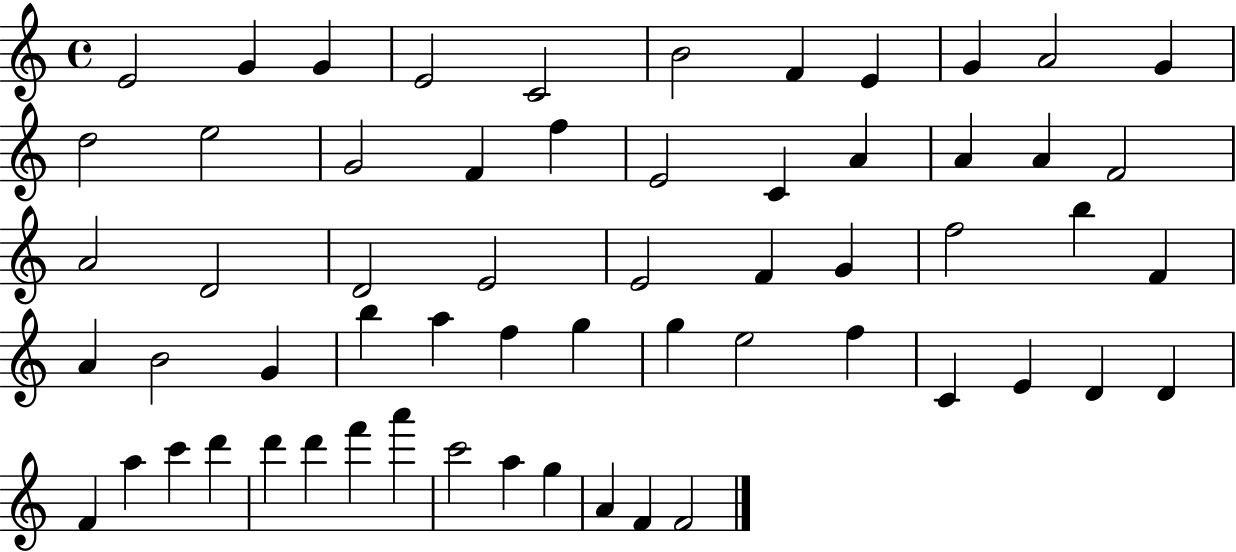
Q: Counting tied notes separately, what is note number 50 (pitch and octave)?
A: D6